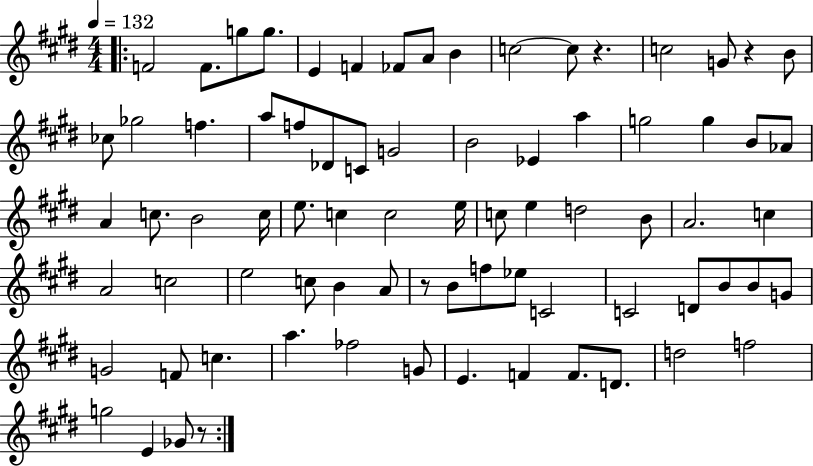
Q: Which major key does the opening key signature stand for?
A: E major